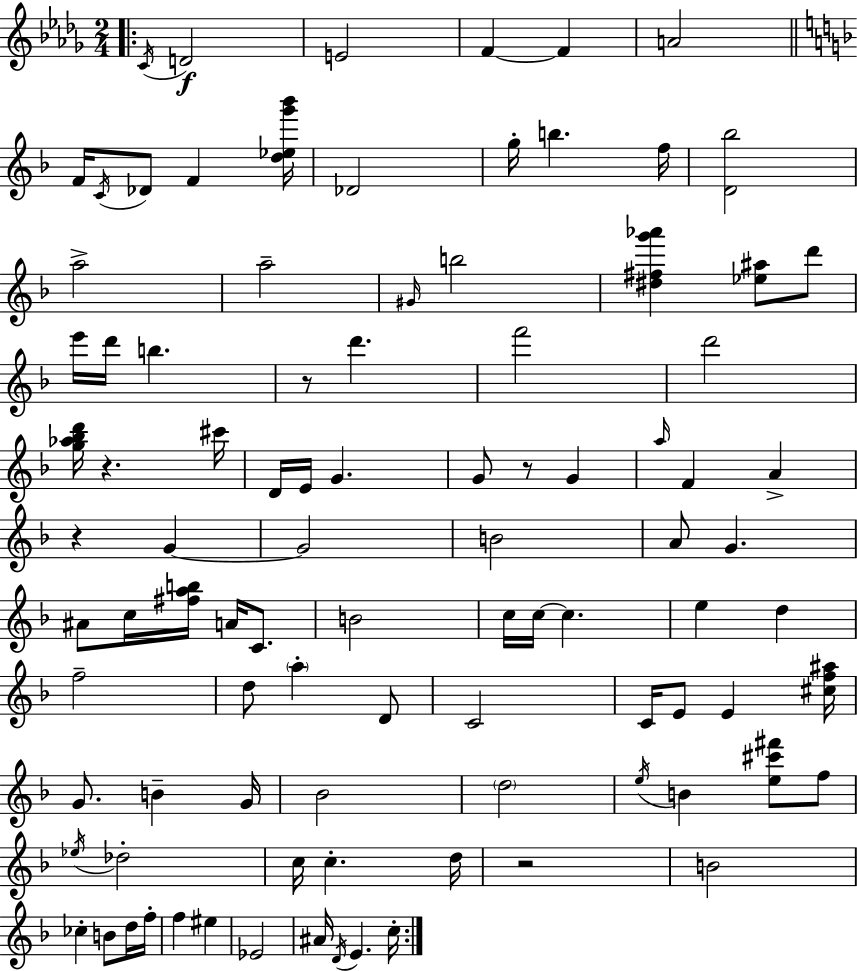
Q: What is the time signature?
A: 2/4